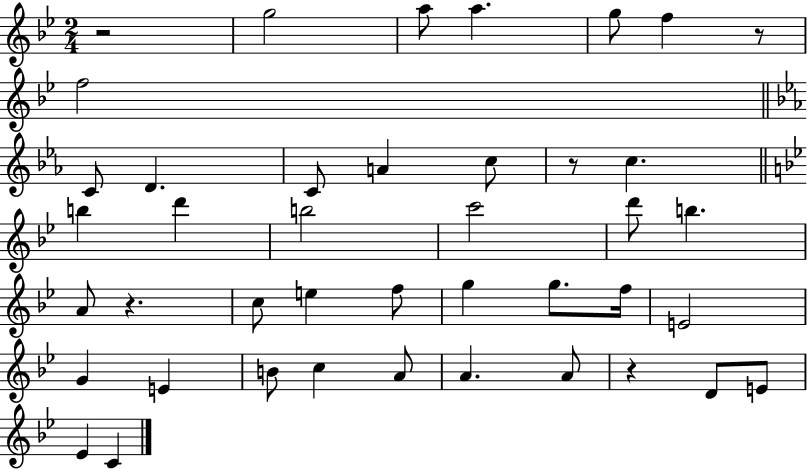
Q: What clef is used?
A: treble